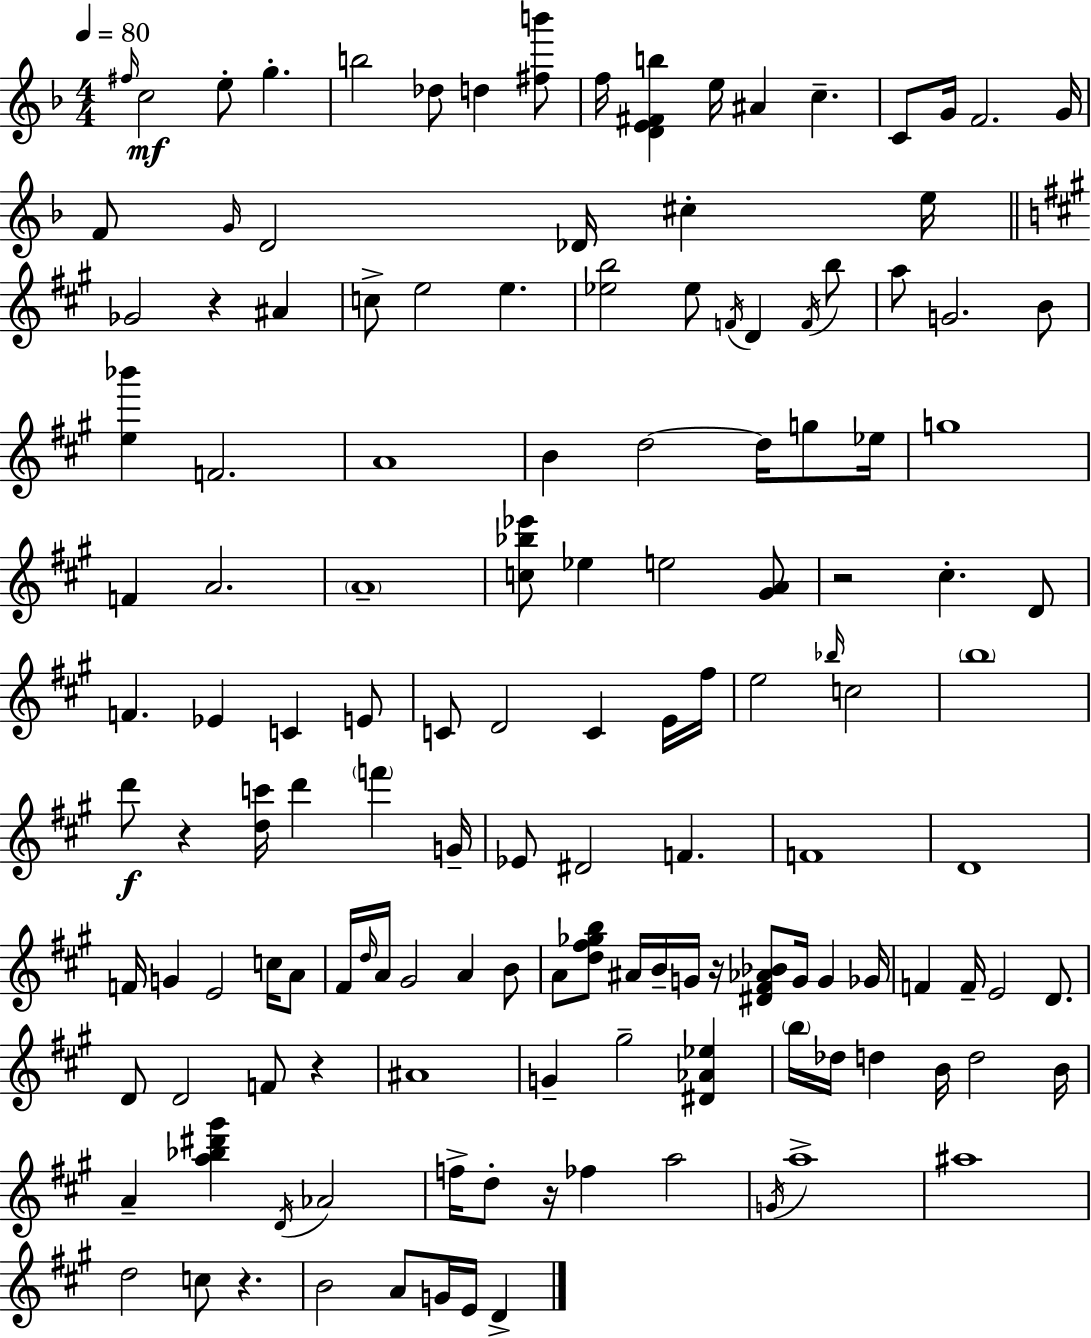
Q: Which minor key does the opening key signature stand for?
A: D minor